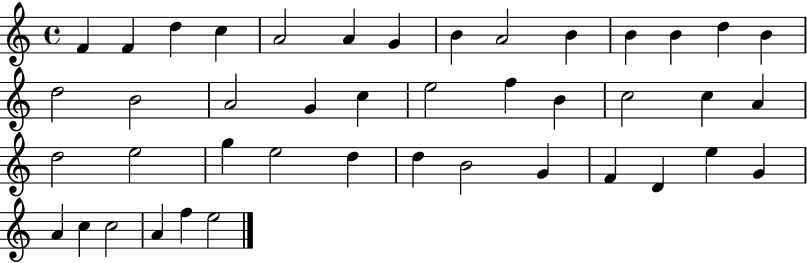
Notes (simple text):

F4/q F4/q D5/q C5/q A4/h A4/q G4/q B4/q A4/h B4/q B4/q B4/q D5/q B4/q D5/h B4/h A4/h G4/q C5/q E5/h F5/q B4/q C5/h C5/q A4/q D5/h E5/h G5/q E5/h D5/q D5/q B4/h G4/q F4/q D4/q E5/q G4/q A4/q C5/q C5/h A4/q F5/q E5/h